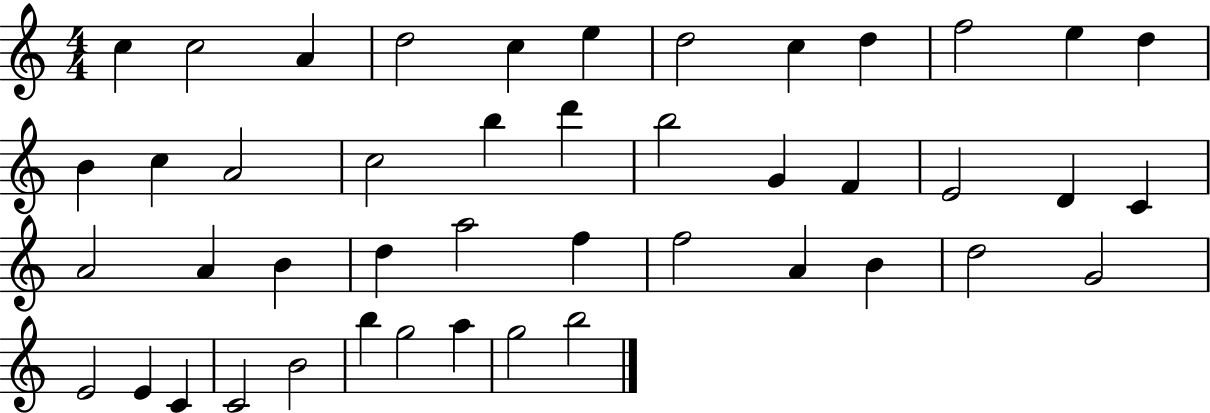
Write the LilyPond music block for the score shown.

{
  \clef treble
  \numericTimeSignature
  \time 4/4
  \key c \major
  c''4 c''2 a'4 | d''2 c''4 e''4 | d''2 c''4 d''4 | f''2 e''4 d''4 | \break b'4 c''4 a'2 | c''2 b''4 d'''4 | b''2 g'4 f'4 | e'2 d'4 c'4 | \break a'2 a'4 b'4 | d''4 a''2 f''4 | f''2 a'4 b'4 | d''2 g'2 | \break e'2 e'4 c'4 | c'2 b'2 | b''4 g''2 a''4 | g''2 b''2 | \break \bar "|."
}